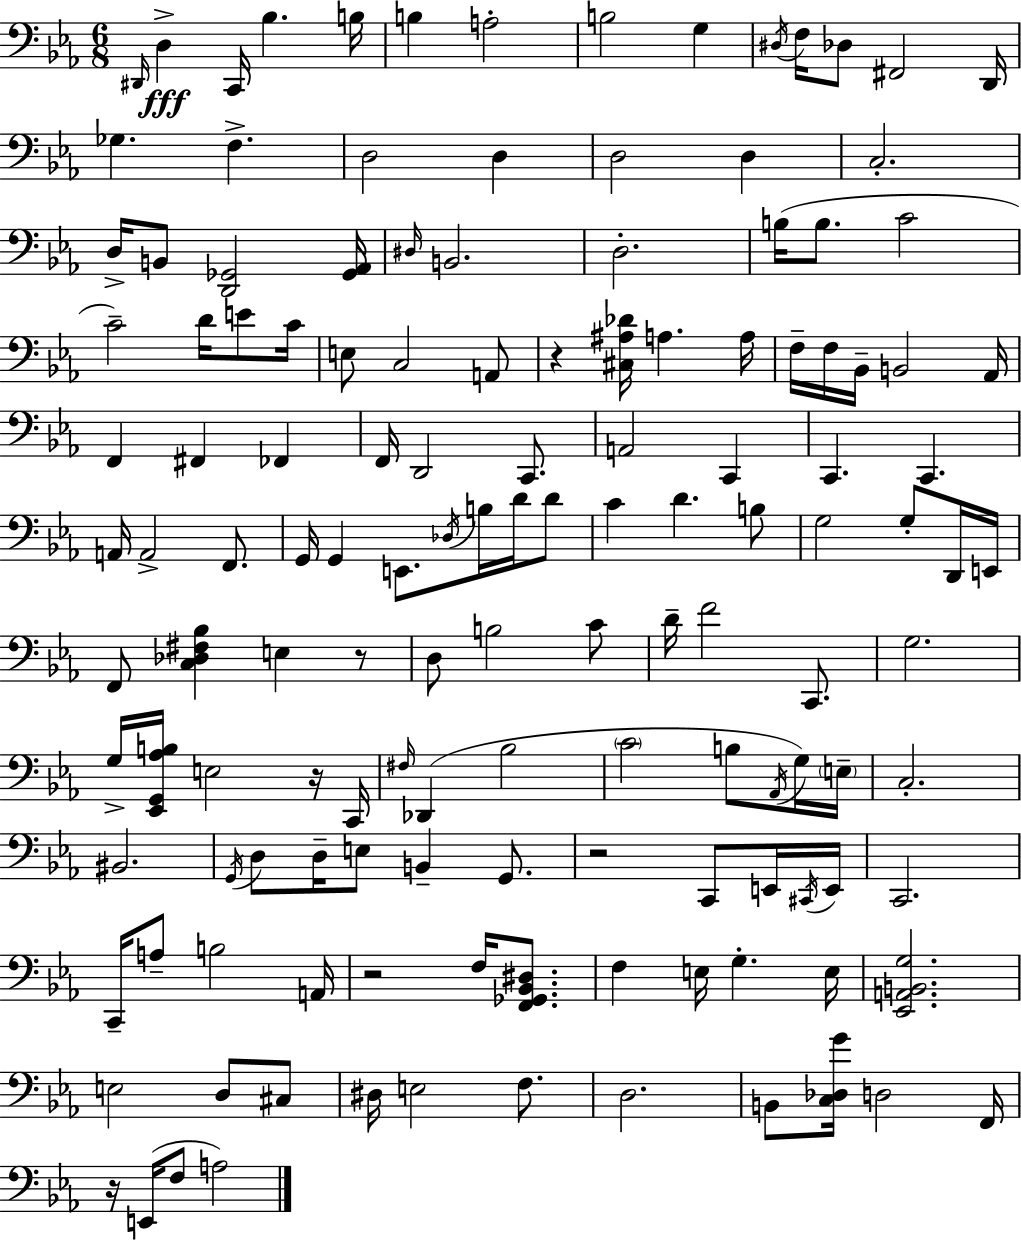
{D#2/s} D3/q C2/s Bb3/q. B3/s B3/q A3/h B3/h G3/q {D#3/s} F3/s Db3/e F#2/h D2/s Gb3/q. F3/q. D3/h D3/q D3/h D3/q C3/h. D3/s B2/e [D2,Gb2]/h [Gb2,Ab2]/s {D#3/s} B2/h. D3/h. B3/s B3/e. C4/h C4/h D4/s E4/e C4/s E3/e C3/h A2/e R/q [C#3,A#3,Db4]/s A3/q. A3/s F3/s F3/s Bb2/s B2/h Ab2/s F2/q F#2/q Fb2/q F2/s D2/h C2/e. A2/h C2/q C2/q. C2/q. A2/s A2/h F2/e. G2/s G2/q E2/e. {Db3/s} B3/s D4/s D4/e C4/q D4/q. B3/e G3/h G3/e D2/s E2/s F2/e [C3,Db3,F#3,Bb3]/q E3/q R/e D3/e B3/h C4/e D4/s F4/h C2/e. G3/h. G3/s [Eb2,G2,Ab3,B3]/s E3/h R/s C2/s {F#3/s} Db2/q Bb3/h C4/h B3/e {Ab2/s} G3/s E3/s C3/h. B#2/h. {G2/s} D3/e D3/s E3/e B2/q G2/e. R/h C2/e E2/s {C#2/s} E2/s C2/h. C2/s A3/e B3/h A2/s R/h F3/s [F2,Gb2,Bb2,D#3]/e. F3/q E3/s G3/q. E3/s [Eb2,A2,B2,G3]/h. E3/h D3/e C#3/e D#3/s E3/h F3/e. D3/h. B2/e [C3,Db3,G4]/s D3/h F2/s R/s E2/s F3/e A3/h